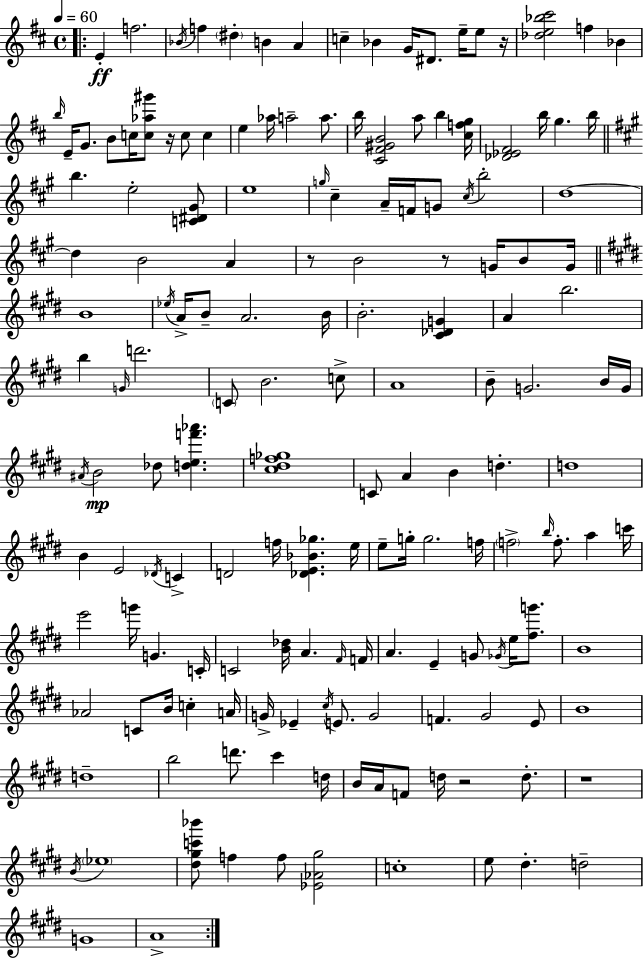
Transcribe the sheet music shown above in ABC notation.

X:1
T:
M:C
L:1/8
Q:1/4=60
K:D
|: !ff!.E2 =f6 | {/_B/2} =f2 .^d2 =B2 A2 | !tenuto!=c2 _B2 G/2 ^D3/2 !tenuto!e/2 e z/2 | [_de_bc']4 =f2 _B2 |
{b/2} !tenuto!E/2 G3/2 B =c/2 [=c_a^g'] z/2 =c =c2 | e2 _a/2 !tenuto!=a4 =a3/2 | b/2 [CF^GB]4 a b2 [c=f=g]/2 | [_D_EF]4 b/2 g3 b/2 ||
K:A
b3 .e4 [=C^DG] | e8 | {=g/2} !tenuto!c2 !tenuto!A/2 =F/2 =G {/c/2} .b4 | d8- |
d2 B4 A2 | z B4 z =G/2 B =G/2 ||
K:E
B8 | {/_e/2} !accent!A/2 !tenuto!B A6 B/2 | .B6 [C_D=G]2 | A2 b6 |
b2 {=G/2} =d'6 | =C B6 !accent!=c | A8 | !tenuto!B =G6 B/2 =G/2 |
{/^A/2} !mp!B4 _d [=de=f'_a']3 | [cd=f_g]8 | =C A2 B2 .=d3 | =d8 |
B2 E4 {/_D/2} !accent!=C2 | =D4 =f/2 [_DE_B_g]3 e/2 | !tenuto!e .=g/2 =g6 =f/2 | !accent!=f4 {b/2} .=f3/2 a2 =c'/2 |
e'4 =g'/2 =G3 .=C/2 | =C4 [B_d]/2 A3 {F/2} =F/2 | A3 !tenuto!E2 =G {/_G/2} e/2 [f=g']3/2 | B8 |
_A4 =C B/2 .=c2 =A/2 | !accent!=G/2 !tenuto!_E2 {/c/2} =E3/2 =G4 | =F3 G4 E | B8 |
!tenuto!=d8 | b4 =d'3/2 c'2 =d/2 | B/2 A/2 =F =d/2 z4 .=d3/2 | z8 |
{/B/2} _e8 | [dg=c'_b'] =f2 =f [_E_Ag]4 | .=c8 | e .d3 !tenuto!=d4 |
=G8 | !accent!A8 :|